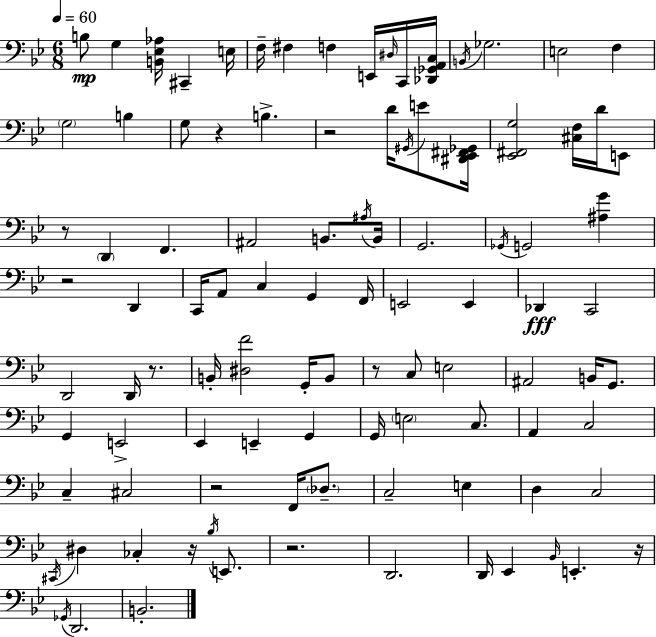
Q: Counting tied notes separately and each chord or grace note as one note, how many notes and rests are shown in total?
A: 100